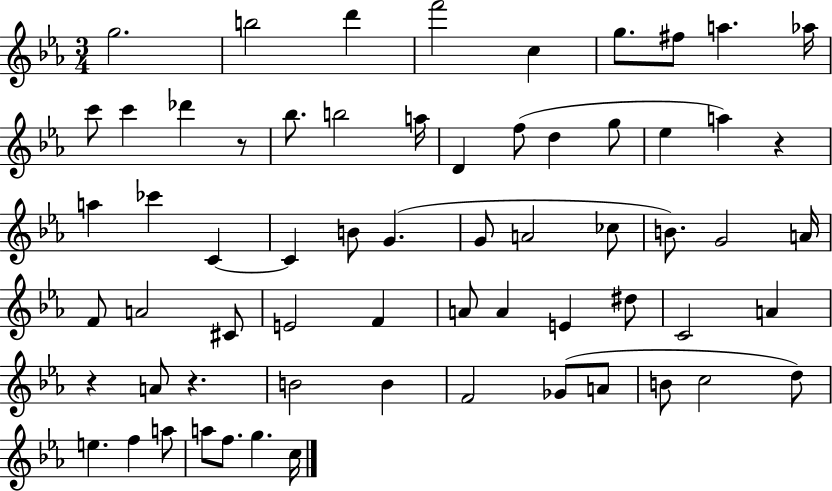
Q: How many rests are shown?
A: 4